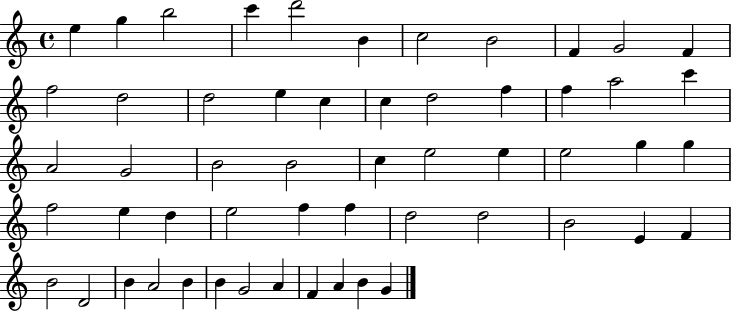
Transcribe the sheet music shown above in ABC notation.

X:1
T:
M:C
L:1/8
K:C
e2 g2 b4 | c'2 d'4 B2 | c4 B4 | F2 G4 F2 |
f4 d4 | d4 e2 c2 | c2 d4 f2 | f2 a4 c'2 |
A4 G4 | B4 B4 | c2 e4 e2 | e4 g2 g2 |
f4 e2 d2 | e4 f2 f2 | d4 d4 | B4 E2 F2 |
B4 D4 | B2 A4 B2 | B2 G4 A2 | F2 A2 B2 G2 |]